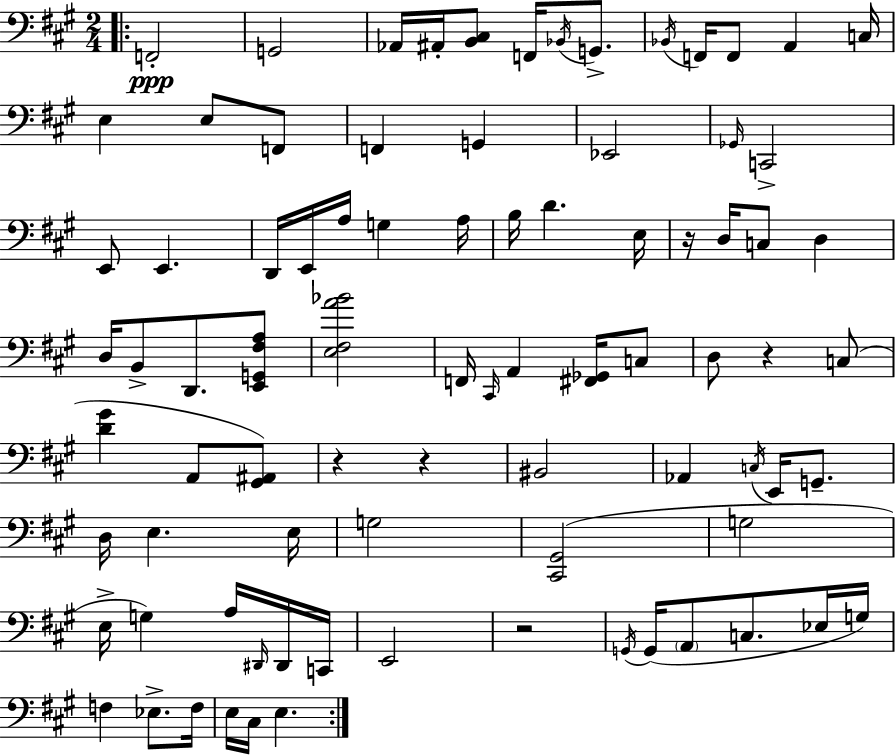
{
  \clef bass
  \numericTimeSignature
  \time 2/4
  \key a \major
  \repeat volta 2 { \bar ".|:" f,2-.\ppp | g,2 | aes,16 ais,16-. <b, cis>8 f,16 \acciaccatura { bes,16 } g,8.-> | \acciaccatura { bes,16 } f,16 f,8 a,4 c16 | \break e4 e8 f,8 | f,4 g,4 | ees,2 | \grace { ges,16 } c,2-> | \break e,8 e,4. | d,16 e,16 a16 g4 a16 | b16 d'4. e16 | r16 d16 c8 d4 | \break d16 b,8-> d,8. <e, g, fis a>8 | <e fis a' bes'>2 | f,16 \grace { cis,16 } a,4 <fis, ges,>16 c8 | d8 r4 c8( | \break <d' gis'>4 a,8 <gis, ais,>8) | r4 r4 | bis,2 | aes,4 \acciaccatura { c16 } e,16 g,8.-- | \break d16 e4. e16 | g2 | <cis, gis,>2( | g2 | \break e16-> g4) a16 \grace { dis,16 } dis,16 c,16 | e,2 | r2 | \acciaccatura { g,16 } g,16( \parenthesize a,8 c8. ees16 g16) | \break f4 ees8.-> f16 | e16 cis16 e4. | }
}